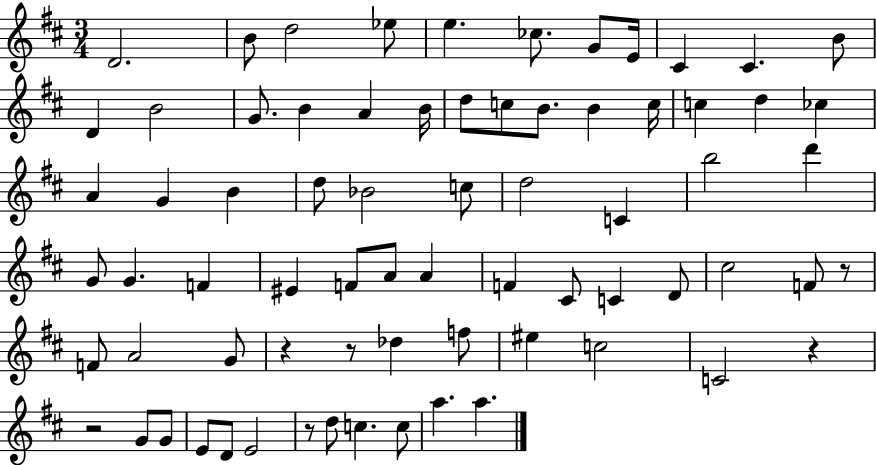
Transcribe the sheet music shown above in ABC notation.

X:1
T:
M:3/4
L:1/8
K:D
D6 | B d4 _e | e3 _c3/2 G E/2 | C2 C3 B |
D2 B4 | G3/2 B2 A2 B/2 | d =c B3/2 B2 =c/2 | =c2 d2 _c2 |
A2 G2 B2 | d _B4 =c | d4 =C2 | b4 d'2 |
G G3 =F2 | ^E2 =F A A2 | =F2 C =C2 D | c4 =F z |
=F A4 G | z2 z _d2 =f | ^e2 =c4 | =C4 z2 |
z4 G G | E D E4 | z d =c3 =c | a3 a3 |]